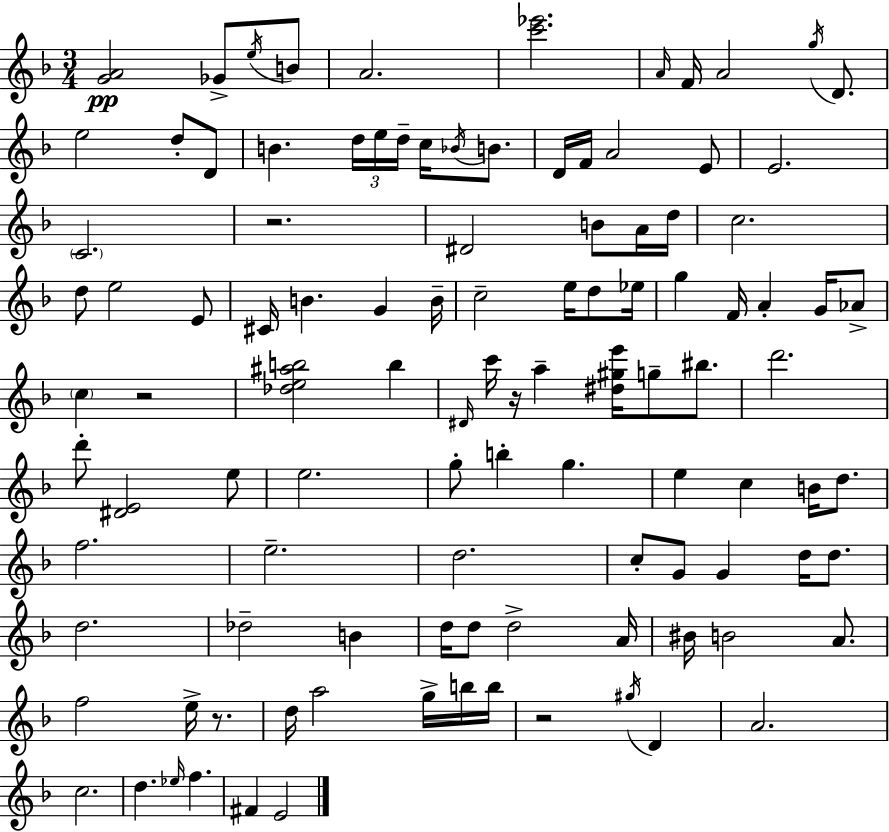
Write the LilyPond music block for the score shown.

{
  \clef treble
  \numericTimeSignature
  \time 3/4
  \key f \major
  <g' a'>2\pp ges'8-> \acciaccatura { e''16 } b'8 | a'2. | <c''' ees'''>2. | \grace { a'16 } f'16 a'2 \acciaccatura { g''16 } d'8. | \break e''2 d''8-. d'8 | b'4. \tuplet 3/2 { d''16 e''16 d''16-- } c''16 \acciaccatura { bes'16 } b'8. | d'16 f'16 a'2 e'8 | e'2. | \break \parenthesize c'2. | r2. | dis'2 b'8 a'16 d''16 | c''2. | \break d''8 e''2 e'8 | cis'16 b'4. g'4 b'16-- | c''2-- e''16 d''8 ees''16 | g''4 f'16 a'4-. g'16 aes'8-> | \break \parenthesize c''4 r2 | <des'' e'' ais'' b''>2 b''4 | \grace { dis'16 } c'''16 r16 a''4-- <dis'' gis'' e'''>16 g''8-- bis''8. | d'''2. | \break d'''8-. <dis' e'>2 e''8 | e''2. | g''8-. b''4-. g''4. | e''4 c''4 b'16 d''8. | \break f''2. | e''2.-- | d''2. | c''8-. g'8 g'4 d''16 d''8. | \break d''2. | des''2-- b'4 | d''16 d''8 d''2-> a'16 | bis'16 b'2 a'8. | \break f''2 e''16-> r8. | d''16 a''2 g''16-> b''16 b''16 | r2 \acciaccatura { gis''16 } d'4 | a'2. | \break c''2. | d''4. \grace { ees''16 } f''4. | fis'4 e'2 | \bar "|."
}